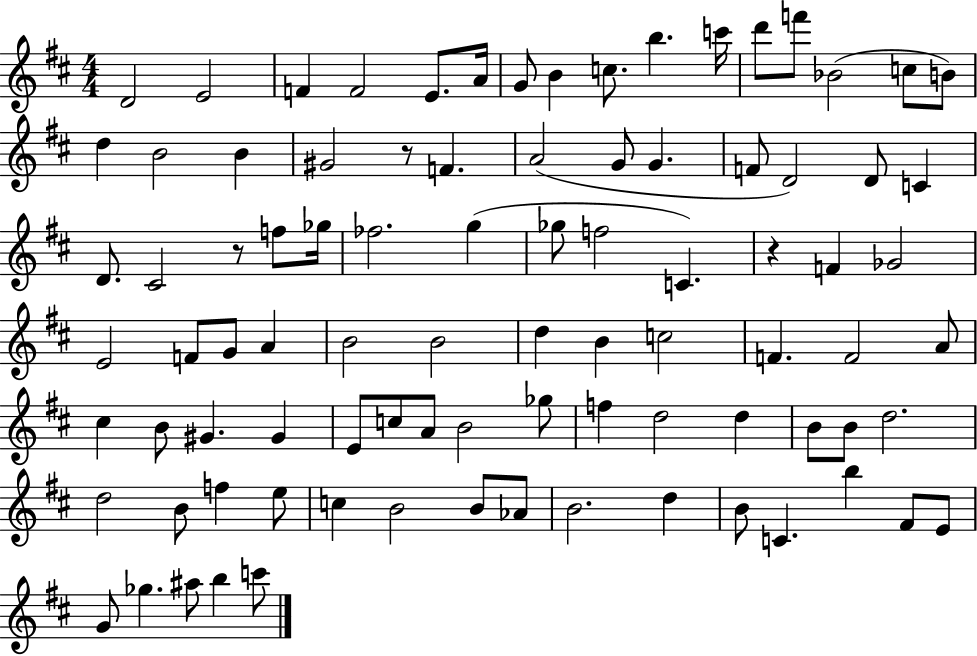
X:1
T:
M:4/4
L:1/8
K:D
D4 E4 | =F2 =F4 E3/2 A/2 | G B2 =c3/2 b3 =c'/2 | d' =f' (_B4 =c =B) |
d2 B4 B2 | ^G4 z =F3 | (A4 G G3 | =F D4) D =C2 |
D3/2 C4 z =f _g/2 | _f6 (g2 | _g =f4 =C3) | z2 =F2 _G4 |
E4 =F G A2 | B4 B4 | d2 B2 =c4 | =F3 =F4 A |
c2 B ^G3 ^G2 | E =c A B4 _g | =f2 d4 d2 | B B d6 |
d4 B =f2 e | =c2 B4 B _A | B6 d2 | B =C3 b2 F E |
G _g3 ^a b2 =c' |]